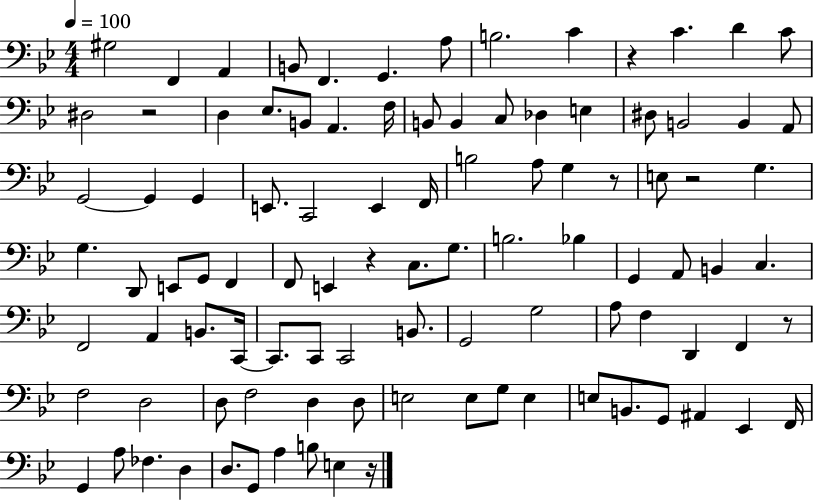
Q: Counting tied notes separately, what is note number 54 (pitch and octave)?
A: C3